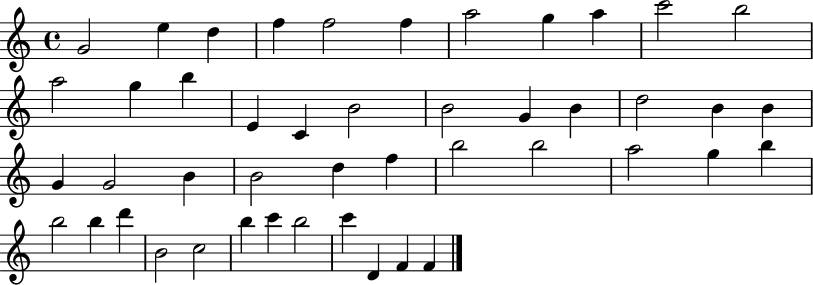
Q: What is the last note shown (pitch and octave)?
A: F4